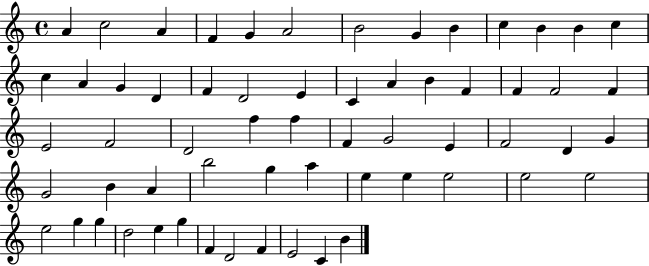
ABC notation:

X:1
T:
M:C
L:1/8
K:C
A2 c4 A2 | F2 G2 A4 | B4 G2 B2 | c2 B2 B2 c2 |
c2 A2 G2 D2 | F2 D4 E2 | C2 A2 B2 F2 | F2 F4 F2 |
E4 F4 | D4 f2 f2 | F2 G4 E2 | F4 D2 G2 |
G4 B2 A2 | b4 g2 a2 | e2 e2 e4 | e4 e4 |
e4 g2 g2 | d4 e2 g2 | F2 D4 F2 | E4 C2 B2 |]